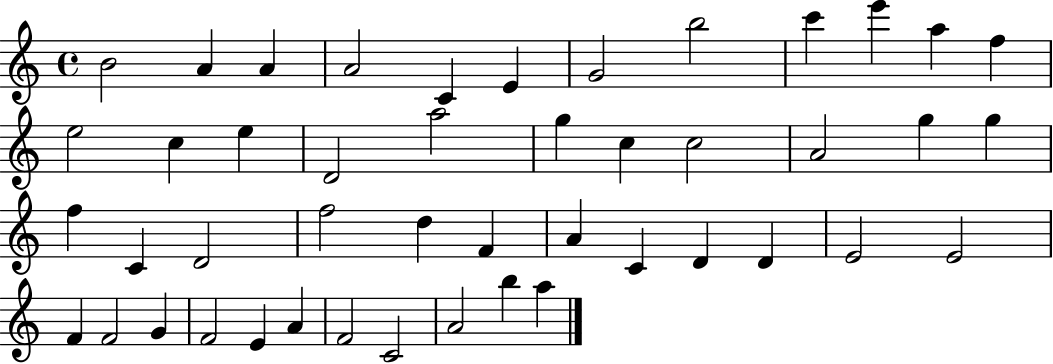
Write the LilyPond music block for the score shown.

{
  \clef treble
  \time 4/4
  \defaultTimeSignature
  \key c \major
  b'2 a'4 a'4 | a'2 c'4 e'4 | g'2 b''2 | c'''4 e'''4 a''4 f''4 | \break e''2 c''4 e''4 | d'2 a''2 | g''4 c''4 c''2 | a'2 g''4 g''4 | \break f''4 c'4 d'2 | f''2 d''4 f'4 | a'4 c'4 d'4 d'4 | e'2 e'2 | \break f'4 f'2 g'4 | f'2 e'4 a'4 | f'2 c'2 | a'2 b''4 a''4 | \break \bar "|."
}